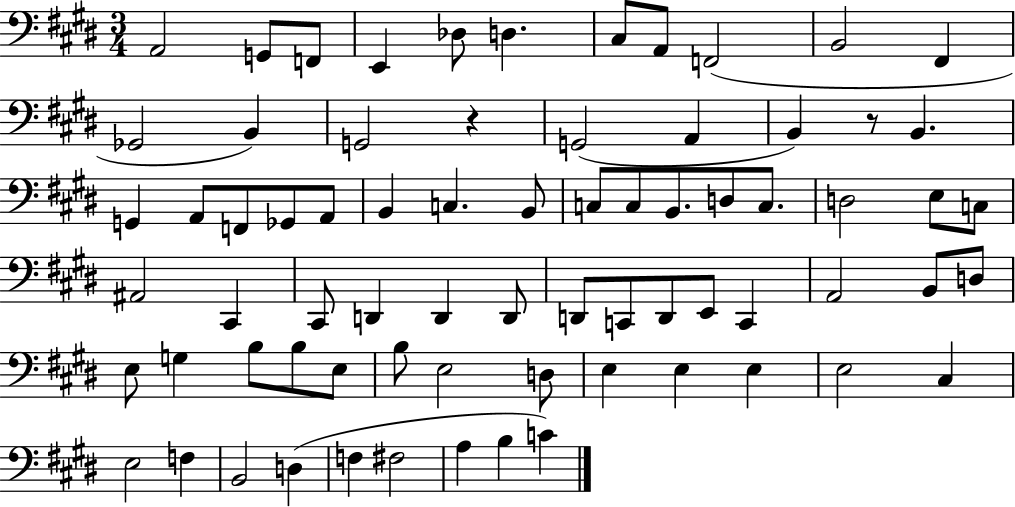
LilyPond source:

{
  \clef bass
  \numericTimeSignature
  \time 3/4
  \key e \major
  a,2 g,8 f,8 | e,4 des8 d4. | cis8 a,8 f,2( | b,2 fis,4 | \break ges,2 b,4) | g,2 r4 | g,2( a,4 | b,4) r8 b,4. | \break g,4 a,8 f,8 ges,8 a,8 | b,4 c4. b,8 | c8 c8 b,8. d8 c8. | d2 e8 c8 | \break ais,2 cis,4 | cis,8 d,4 d,4 d,8 | d,8 c,8 d,8 e,8 c,4 | a,2 b,8 d8 | \break e8 g4 b8 b8 e8 | b8 e2 d8 | e4 e4 e4 | e2 cis4 | \break e2 f4 | b,2 d4( | f4 fis2 | a4 b4 c'4) | \break \bar "|."
}